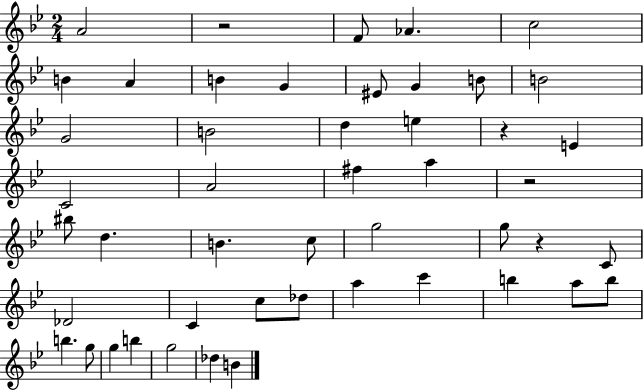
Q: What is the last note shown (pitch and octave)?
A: B4